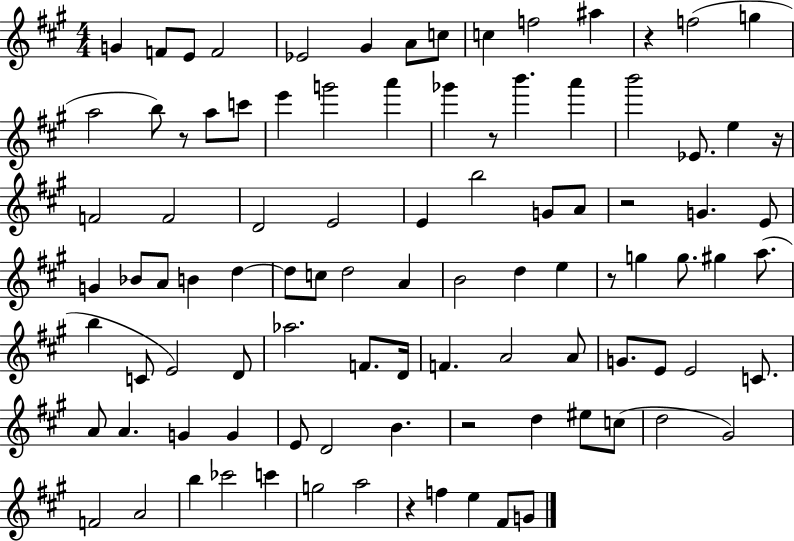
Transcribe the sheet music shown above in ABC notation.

X:1
T:
M:4/4
L:1/8
K:A
=G2 =F E =F4 | _E4 G2 A =c | =c2 =f4 ^a2 | z2 (=f4 =g2 |
a4 b) z a =c' | e'2 =g'4 a'2 | _g'2 z b'3 a'2 | b'4 _E3/2 =e2 z/2 |
=F4 =F4 | D4 E4 | E2 b4 =G A | z4 =G3 E |
=G2 _B A =B2 d2- | d =c d4 A2 | B4 d2 e2 | z =g2 =g3/2 ^g2 (a3/2 |
b2 =C E4) D | _a6 =F3/2 D/2 | =F3 A4 A | =G3/2 E E4 =C3/2 |
A A3 =G2 =G2 | E D4 B3 | z4 d2 ^e (=c | d4 G4) |
=F4 A4 | b2 _c'4 =c'2 | =g4 a4 | z2 =f2 e2 ^F =G |]